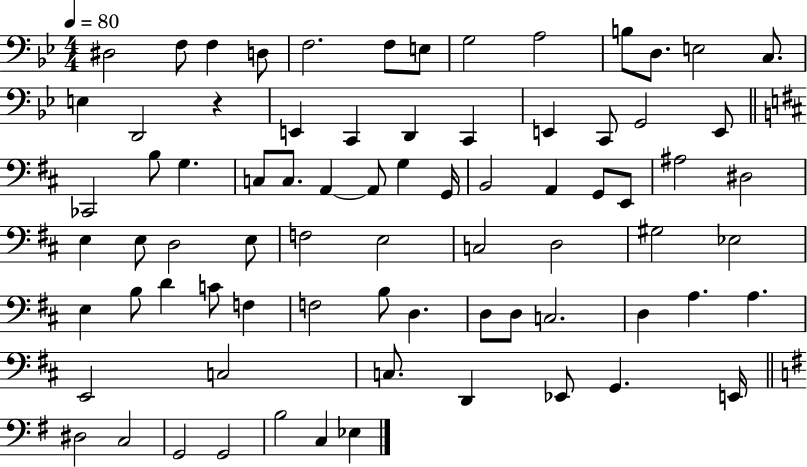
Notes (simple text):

D#3/h F3/e F3/q D3/e F3/h. F3/e E3/e G3/h A3/h B3/e D3/e. E3/h C3/e. E3/q D2/h R/q E2/q C2/q D2/q C2/q E2/q C2/e G2/h E2/e Cb2/h B3/e G3/q. C3/e C3/e. A2/q A2/e G3/q G2/s B2/h A2/q G2/e E2/e A#3/h D#3/h E3/q E3/e D3/h E3/e F3/h E3/h C3/h D3/h G#3/h Eb3/h E3/q B3/e D4/q C4/e F3/q F3/h B3/e D3/q. D3/e D3/e C3/h. D3/q A3/q. A3/q. E2/h C3/h C3/e. D2/q Eb2/e G2/q. E2/s D#3/h C3/h G2/h G2/h B3/h C3/q Eb3/q